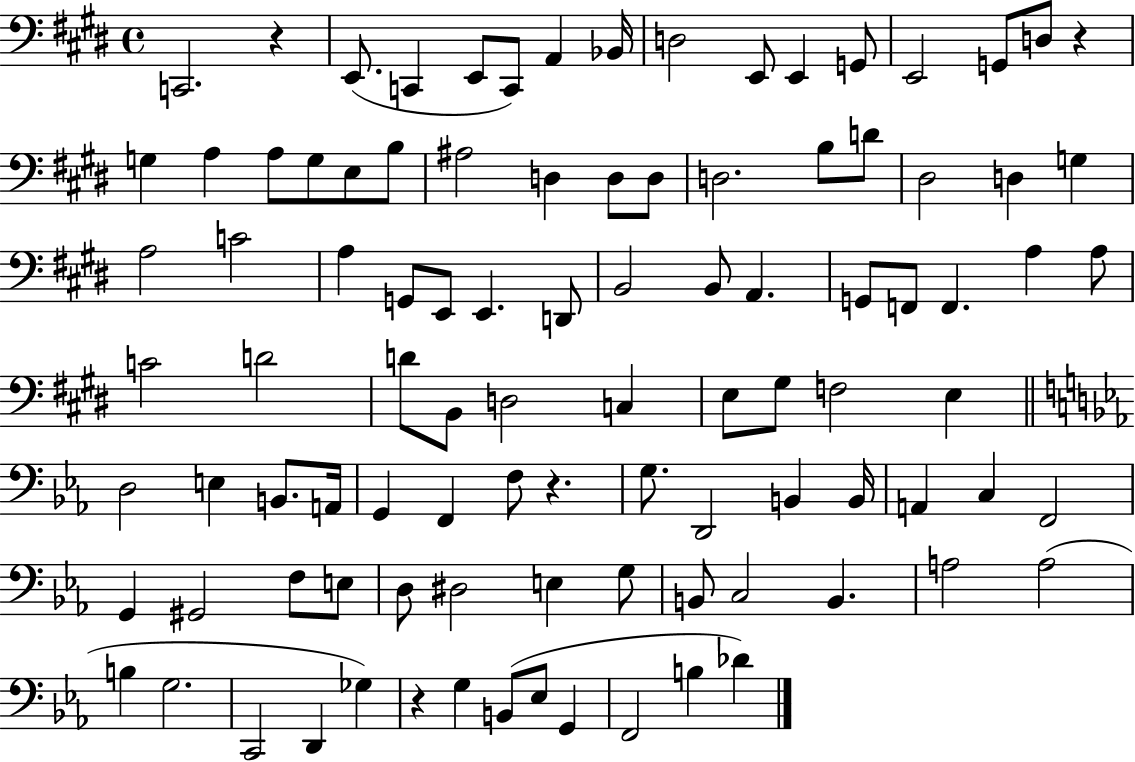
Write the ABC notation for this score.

X:1
T:
M:C
L:1/8
K:E clef=bass
=C,,6 z2 | (E,,3/2 =C,,2 E,, =C,,) A,,2 _B,,/2 | =D,4 E,, E,,2 =G,, | E,,4 =G,, =D, z2 |
=G,2 A,2 A, =G, E, B, | ^A,4 =D,2 =D, =D, | =D,6 B, =D | D,4 =D,2 =G,2 |
A,4 =C4 | A,2 =G,, E,, E,,3 =D,, | B,,4 B,, A,,3 | =G,, =F,, =F,,3 A,2 A, |
=C4 =D4 | =D B,, =D,4 =C,2 | E, G, =F,4 E,2 ||
K:Cm clef=bass
D,4 =E,2 =B,,3/2 =A,,/2 | G,,2 F,,2 F, z3 | G,3/2 D,,4 =B,,2 =B,,/2 | =A,,2 C,2 F,,4 |
G,,2 ^G,,4 F, =E, | D, ^D,4 =E,2 G, | =B,, C,4 =B,,3 | =A,4 (=A,4 |
=B,2 G,6 | C,,4 D,,2 _G,2) | z2 G,2 (=B,, E, G,,2 | F,,4 =B,2 _D2) |]